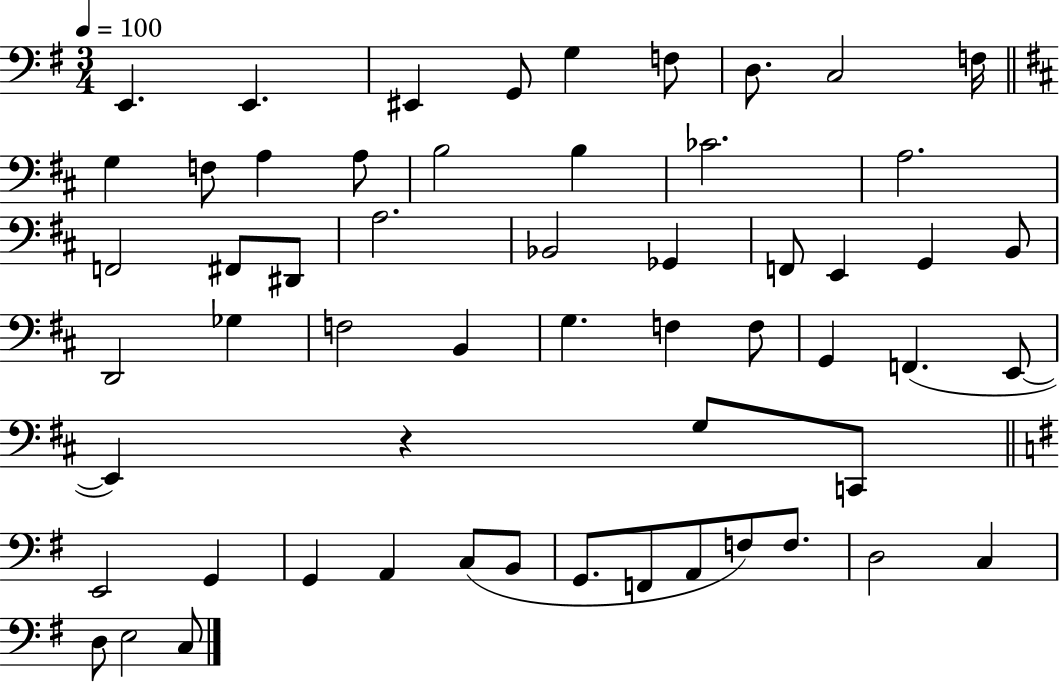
X:1
T:
M:3/4
L:1/8
Q:1/4=100
K:G clef=bass
E,,3 E,,3 | ^E,,2 G,, G,2 =F, | D,3/2 C,4 =F,/2 ||
K:D clef=bass
G,2 =F, A,2 A, | B,4 B,2 | _C6 | A,6 |
=F,,4 ^F,, ^D,, | A,6 | _B,,4 _G,,2 | =F,, E,,2 G,,2 B,, |
D,,4 _G,2 | =F,4 B,,2 | G,3 =F,2 =F, | G,,2 (=F,,3 E,,- |
E,,2) z2 G, =C,, ||
K:G clef=bass
E,,4 G,,2 | G,,2 A,,2 (C, B,, | G,,3/2 =F,, A,, =F,) =F,3/2 | D,4 C,2 |
D, E,4 C, |]